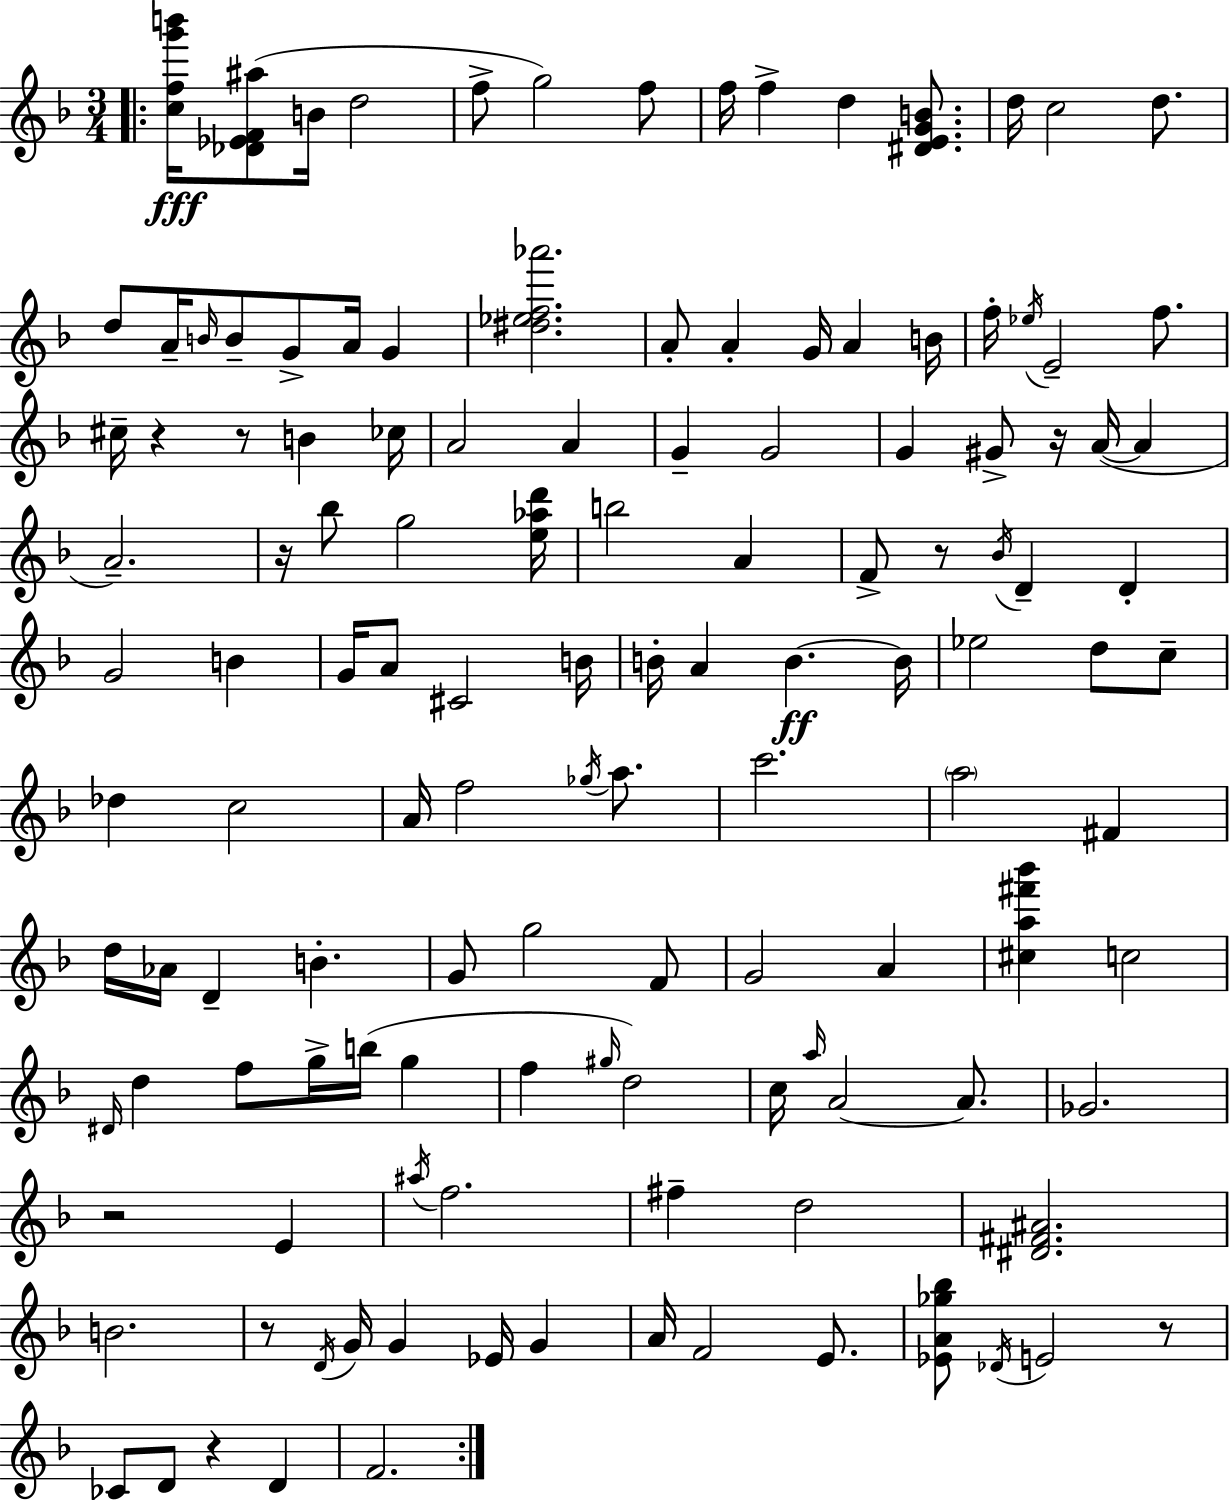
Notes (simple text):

[C5,F5,G6,B6]/s [Db4,Eb4,F4,A#5]/e B4/s D5/h F5/e G5/h F5/e F5/s F5/q D5/q [D#4,E4,G4,B4]/e. D5/s C5/h D5/e. D5/e A4/s {B4/s} B4/e G4/e A4/s G4/q [D#5,Eb5,F5,Ab6]/h. A4/e A4/q G4/s A4/q B4/s F5/s {Eb5/s} E4/h F5/e. C#5/s R/q R/e B4/q Cb5/s A4/h A4/q G4/q G4/h G4/q G#4/e R/s A4/s A4/q A4/h. R/s Bb5/e G5/h [E5,Ab5,D6]/s B5/h A4/q F4/e R/e {Bb4/s} D4/q D4/q G4/h B4/q G4/s A4/e C#4/h B4/s B4/s A4/q B4/q. B4/s Eb5/h D5/e C5/e Db5/q C5/h A4/s F5/h {Gb5/s} A5/e. C6/h. A5/h F#4/q D5/s Ab4/s D4/q B4/q. G4/e G5/h F4/e G4/h A4/q [C#5,A5,F#6,Bb6]/q C5/h {D#4/s} D5/q F5/e G5/s B5/s G5/q F5/q {G#5/s} D5/h C5/s {A5/s} A4/h A4/e. Gb4/h. R/h E4/q {A#5/s} F5/h. F#5/q D5/h [D#4,F#4,A#4]/h. B4/h. R/e {D4/s} G4/s G4/q Eb4/s G4/q A4/s F4/h E4/e. [Eb4,A4,Gb5,Bb5]/e {Db4/s} E4/h R/e Cb4/e D4/e R/q D4/q F4/h.